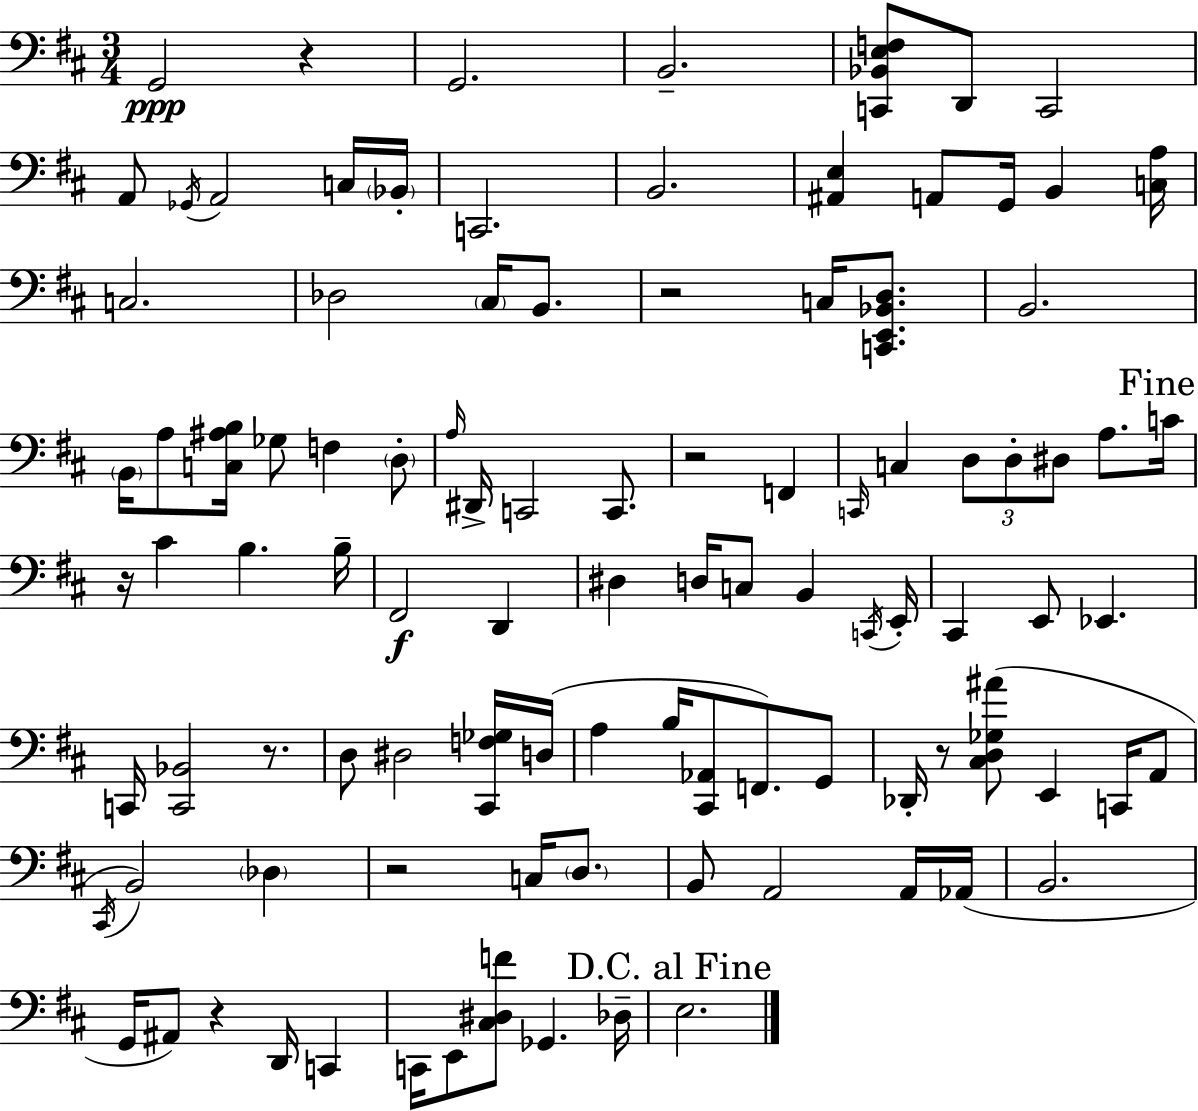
G2/h R/q G2/h. B2/h. [C2,Bb2,E3,F3]/e D2/e C2/h A2/e {Gb2/s} A2/h C3/s Bb2/s C2/h. B2/h. [A#2,E3]/q A2/e G2/s B2/q [C3,A3]/s C3/h. Db3/h C#3/s B2/e. R/h C3/s [C2,E2,Bb2,D3]/e. B2/h. B2/s A3/e [C3,A#3,B3]/s Gb3/e F3/q D3/e {A3/s} D#2/s C2/h C2/e. R/h F2/q {C2/s} C3/q 3(D3/e D3/e D#3/e) A3/e. C4/s R/s C#4/q B3/q. B3/s F#2/h D2/q D#3/q D3/s C3/e B2/q {C2/s} E2/s C#2/q E2/e Eb2/q. C2/s [C2,Bb2]/h R/e. D3/e D#3/h [C#2,F3,Gb3]/s D3/s A3/q B3/s [C#2,Ab2]/e F2/e. G2/e Db2/s R/e [C#3,D3,Gb3,A#4]/e E2/q C2/s A2/e {C#2/s} B2/h Db3/q R/h C3/s D3/e. B2/e A2/h A2/s Ab2/s B2/h. G2/s A#2/e R/q D2/s C2/q C2/s E2/e [C#3,D#3,F4]/e Gb2/q. Db3/s E3/h.